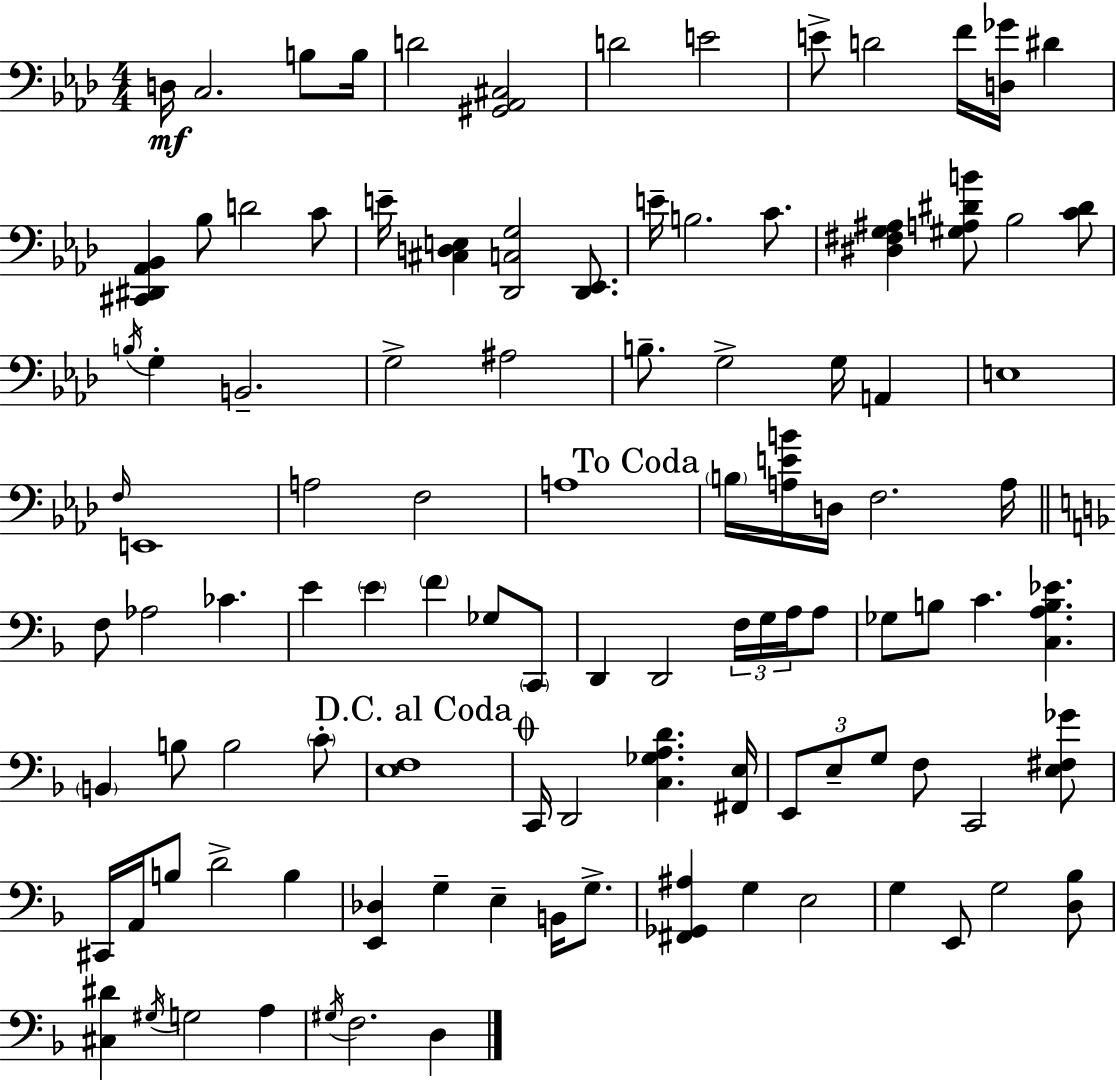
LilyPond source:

{
  \clef bass
  \numericTimeSignature
  \time 4/4
  \key aes \major
  d16\mf c2. b8 b16 | d'2 <gis, aes, cis>2 | d'2 e'2 | e'8-> d'2 f'16 <d ges'>16 dis'4 | \break <cis, dis, aes, bes,>4 bes8 d'2 c'8 | e'16-- <cis d e>4 <des, c g>2 <des, ees,>8. | e'16-- b2. c'8. | <dis fis g ais>4 <gis a dis' b'>8 bes2 <c' dis'>8 | \break \acciaccatura { b16 } g4-. b,2.-- | g2-> ais2 | b8.-- g2-> g16 a,4 | e1 | \break \grace { f16 } e,1 | a2 f2 | a1 | \once \override Score.RehearsalMark.break-visibility = #begin-of-line-invisible \once \override Score.RehearsalMark.self-alignment-X = #RIGHT \mark "To Coda" \parenthesize b16 <a e' b'>16 d16 f2. a16 | \break \bar "||" \break \key d \minor f8 aes2 ces'4. | e'4 \parenthesize e'4 \parenthesize f'4 ges8 \parenthesize c,8 | d,4 d,2 \tuplet 3/2 { f16 g16 a16 } a8 | ges8 b8 c'4. <c a b ees'>4. | \break \parenthesize b,4 b8 b2 \parenthesize c'8-. | <e f>1 | \once \override Score.RehearsalMark.break-visibility = #begin-of-line-invisible \once \override Score.RehearsalMark.self-alignment-X = #RIGHT \mark "D.C. al Coda" <>^\markup { \musicglyph "scripts.coda" } c,16 d,2 <c ges a d'>4. <fis, e>16 | \tuplet 3/2 { e,8 e8-- g8 } f8 c,2 <e fis ges'>8 | \break cis,16 a,16 b8 d'2-> b4 | <e, des>4 g4-- e4-- b,16 g8.-> | <fis, ges, ais>4 g4 e2 | g4 e,8 g2 <d bes>8 | \break <cis dis'>4 \acciaccatura { gis16 } g2 a4 | \acciaccatura { gis16 } f2. d4 | \bar "|."
}